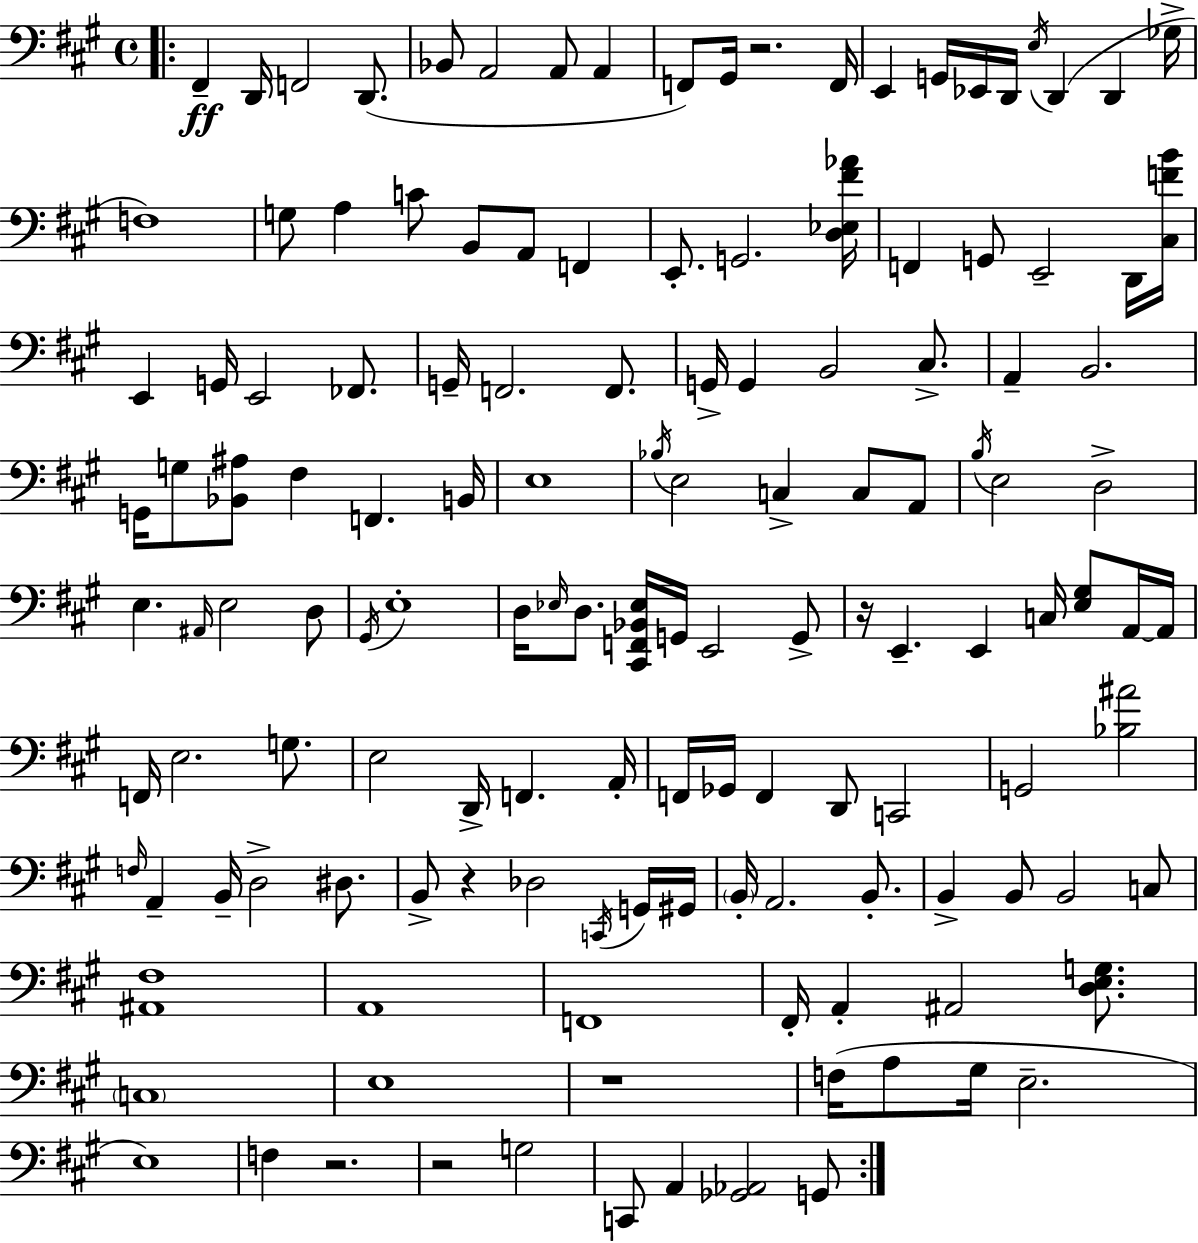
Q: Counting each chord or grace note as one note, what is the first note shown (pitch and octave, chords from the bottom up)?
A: F#2